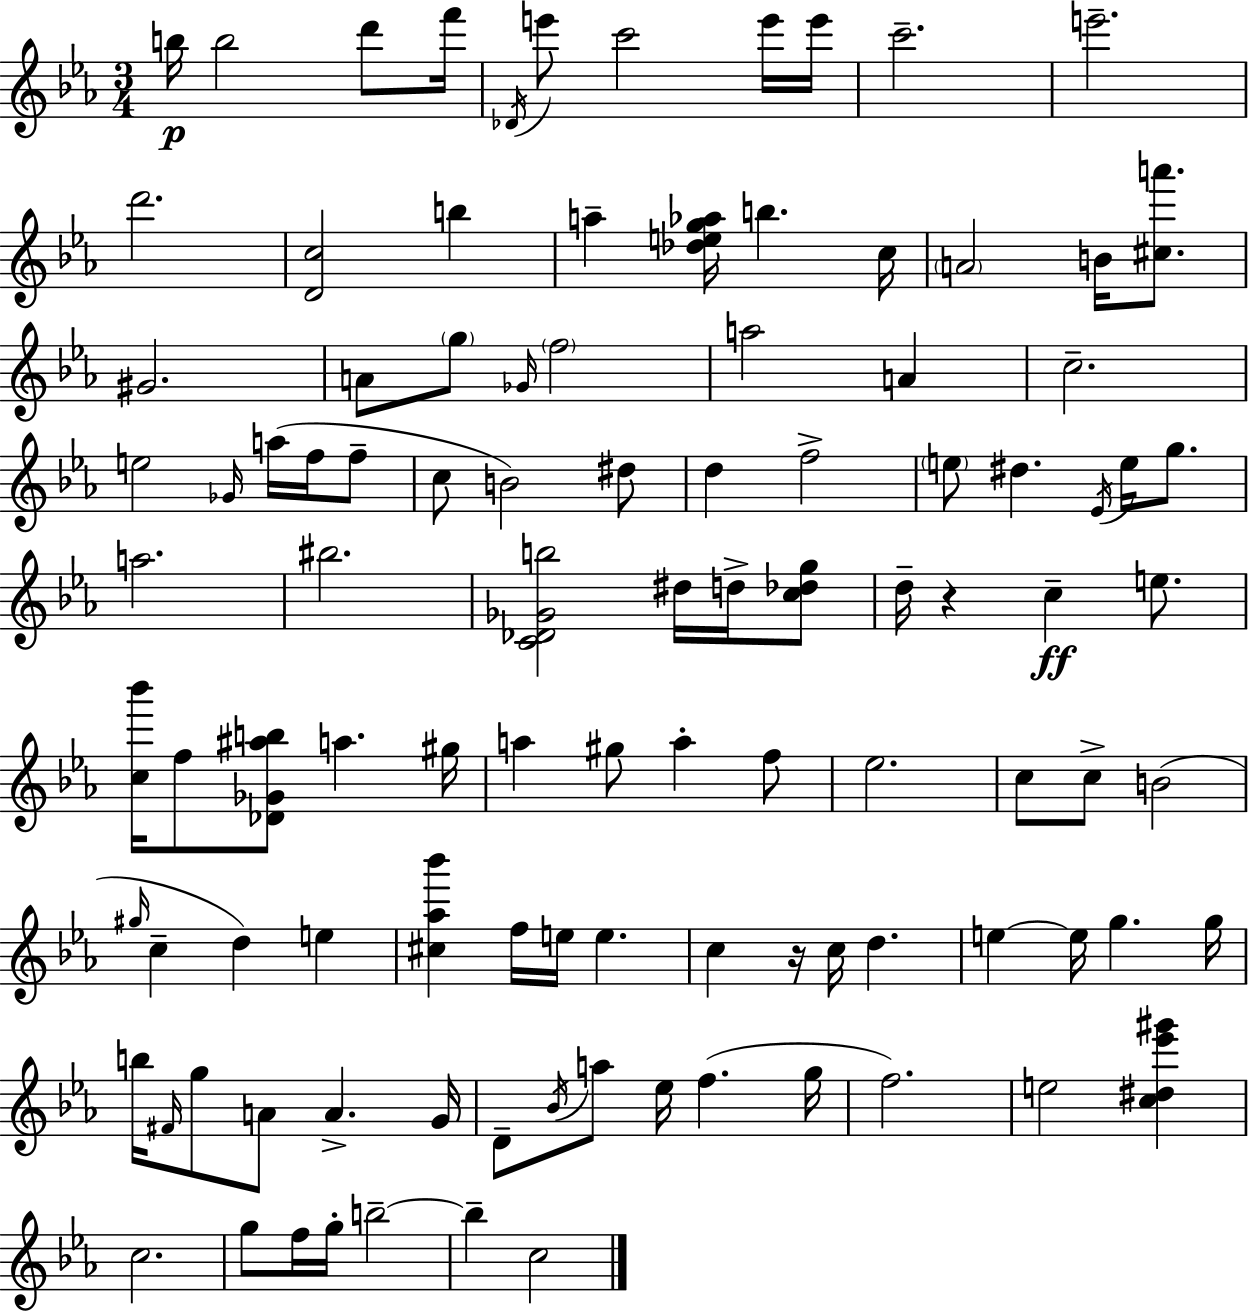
{
  \clef treble
  \numericTimeSignature
  \time 3/4
  \key ees \major
  b''16\p b''2 d'''8 f'''16 | \acciaccatura { des'16 } e'''8 c'''2 e'''16 e'''16 | c'''2.-- | e'''2.-- | \break d'''2. | <d' c''>2 b''4 | a''4-- <des'' e'' g'' aes''>16 b''4. c''16 | \parenthesize a'2 b'16 <cis'' a'''>8. | \break gis'2. | a'8 \parenthesize g''8 \grace { ges'16 } \parenthesize f''2 | a''2 a'4 | c''2.-- | \break e''2 \grace { ges'16 }( a''16 f''16 f''8-- | c''8 b'2) dis''8 | d''4 f''2-> | \parenthesize e''8 dis''4. \acciaccatura { ees'16 } e''16 g''8. | \break a''2. | bis''2. | <c' des' ges' b''>2 dis''16 d''16-> <c'' des'' g''>8 | d''16-- r4 c''4--\ff e''8. | \break <c'' bes'''>16 f''8 <des' ges' ais'' b''>8 a''4. gis''16 | a''4 gis''8 a''4-. f''8 | ees''2. | c''8 c''8-> b'2( | \break \grace { gis''16 } c''4-- d''4) e''4 | <cis'' aes'' bes'''>4 f''16 e''16 e''4. | c''4 r16 c''16 d''4. | e''4~ e''16 g''4. g''16 | \break b''16 \grace { fis'16 } g''8 a'8 a'4.-> g'16 | d'8-- \acciaccatura { bes'16 } a''8 ees''16 f''4.( g''16 | f''2.) | e''2 <c'' dis'' ees''' gis'''>4 | \break c''2. | g''8 f''16 g''16-. b''2--~ | b''4-- c''2 | \bar "|."
}